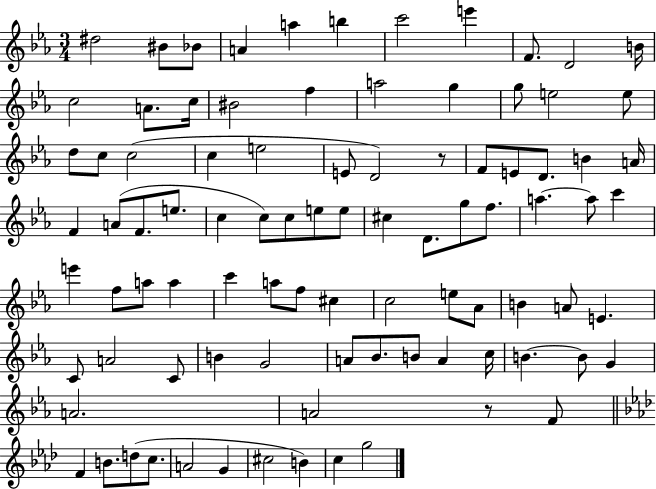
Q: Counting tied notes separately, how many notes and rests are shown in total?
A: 91